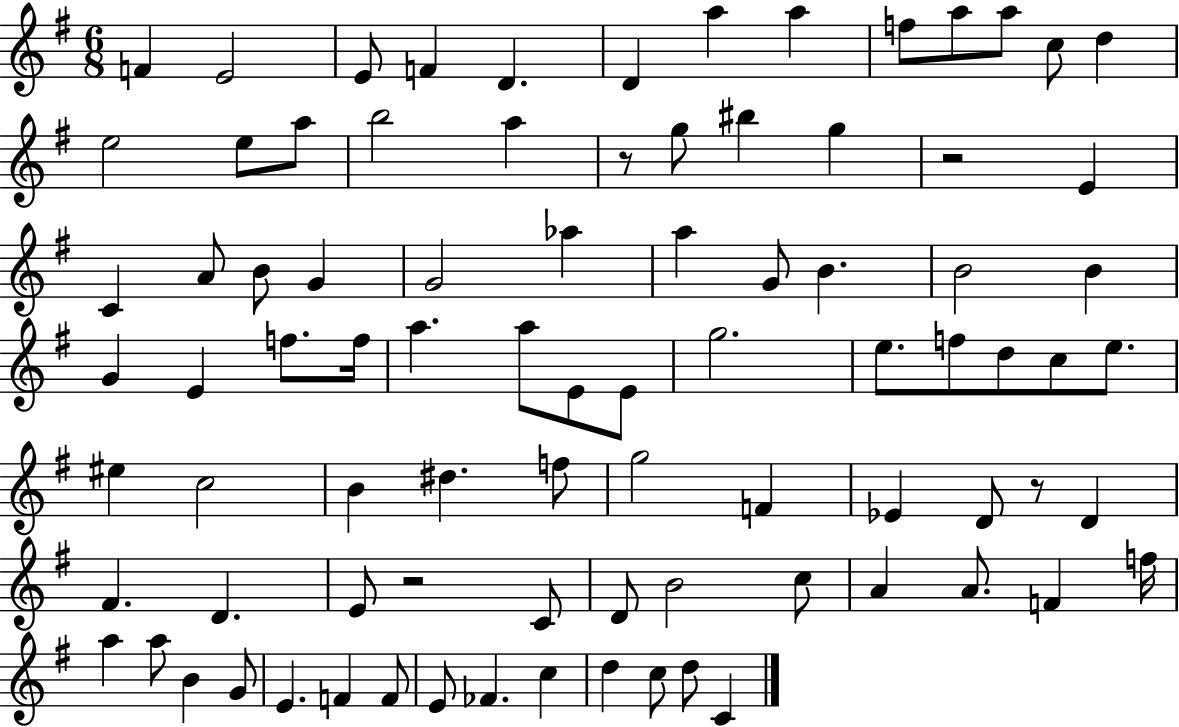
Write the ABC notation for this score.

X:1
T:
M:6/8
L:1/8
K:G
=F2 E4 | E =F2 D3 | D2 a2 a2 | =f a a c d2 |
e4 e a | b4 a2 | z g ^b2 g2 | z4 E2 |
C2 A B G2 | G4 _a2 | a2 G B3 | B4 B2 |
G2 E2 =f3/2 =f/2 | a3 a E E | g6 | e3/2 =f d c e3/2 |
^e2 c4 | B2 ^d3 =f | g4 =F2 | _E2 D z D2 |
F3 D3 | E z4 C | D B4 c | A2 A3/2 =F2 =f/2 |
a2 a B2 G | E3 =F2 =F | E _F3 c2 | d2 c d C2 |]